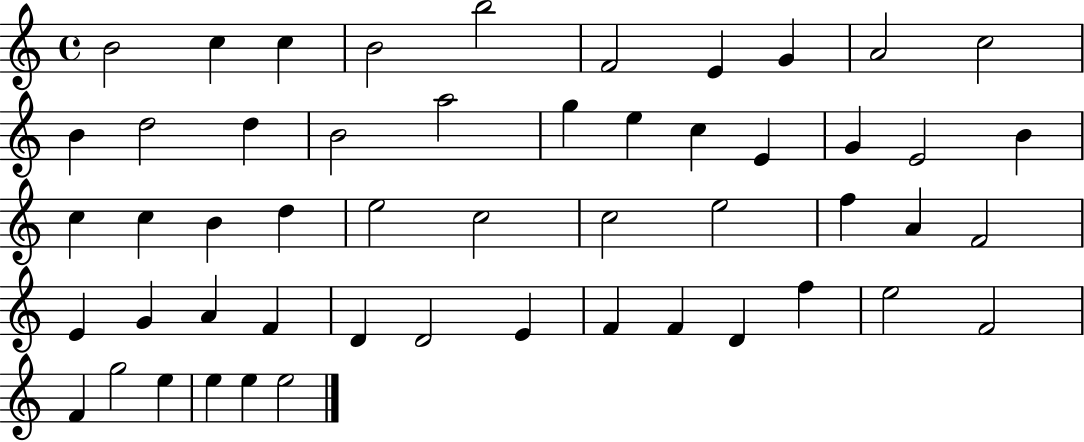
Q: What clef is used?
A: treble